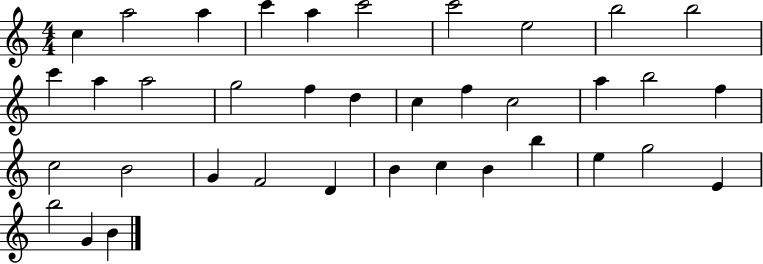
C5/q A5/h A5/q C6/q A5/q C6/h C6/h E5/h B5/h B5/h C6/q A5/q A5/h G5/h F5/q D5/q C5/q F5/q C5/h A5/q B5/h F5/q C5/h B4/h G4/q F4/h D4/q B4/q C5/q B4/q B5/q E5/q G5/h E4/q B5/h G4/q B4/q